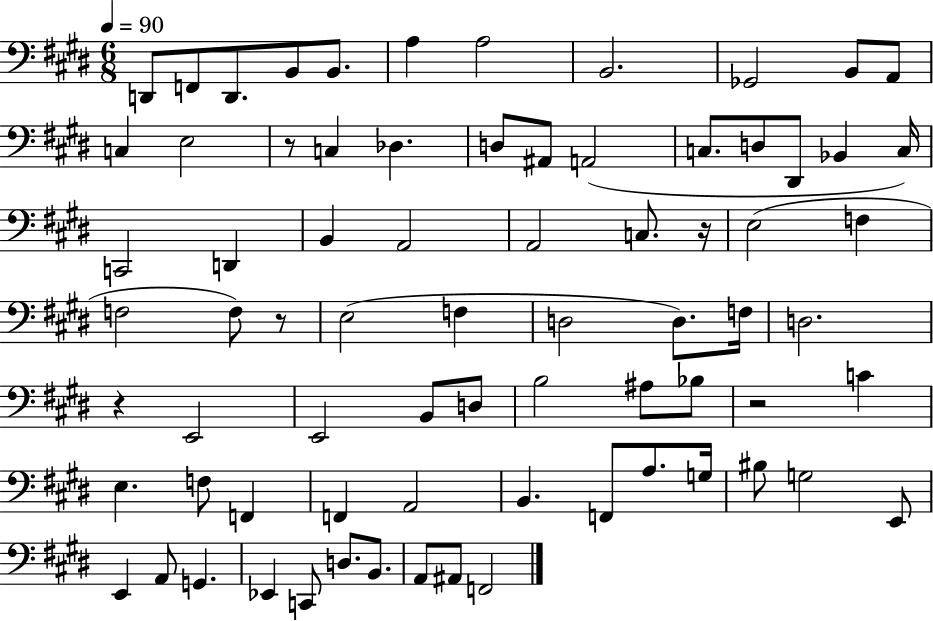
D2/e F2/e D2/e. B2/e B2/e. A3/q A3/h B2/h. Gb2/h B2/e A2/e C3/q E3/h R/e C3/q Db3/q. D3/e A#2/e A2/h C3/e. D3/e D#2/e Bb2/q C3/s C2/h D2/q B2/q A2/h A2/h C3/e. R/s E3/h F3/q F3/h F3/e R/e E3/h F3/q D3/h D3/e. F3/s D3/h. R/q E2/h E2/h B2/e D3/e B3/h A#3/e Bb3/e R/h C4/q E3/q. F3/e F2/q F2/q A2/h B2/q. F2/e A3/e. G3/s B#3/e G3/h E2/e E2/q A2/e G2/q. Eb2/q C2/e D3/e. B2/e. A2/e A#2/e F2/h